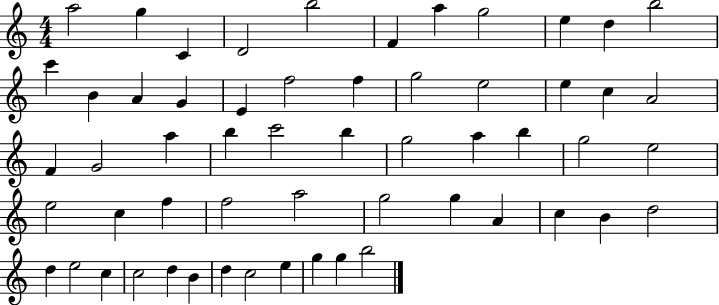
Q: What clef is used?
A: treble